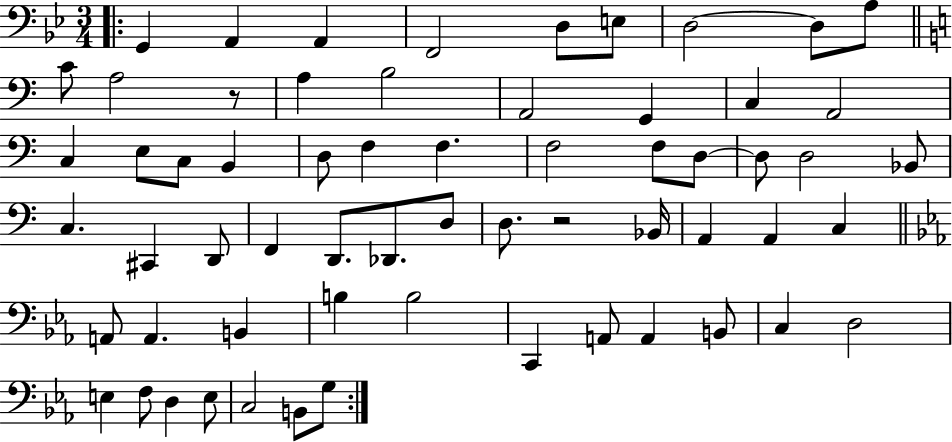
X:1
T:
M:3/4
L:1/8
K:Bb clef=bass
|: G,,2 A,,2 A,,2 | F,,4 D, =E, | D,4- D, A, ||
K:C clef=bass
C A,4 z | A,2 B,4 | A,,4 G,,2 | C,2 A,,4 |
C,2 E, C, B,,2 | D, F,2 F,3 | F,4 F, D,- | D, D,4 _B,, |
C,3 ^C,,2 D,, | F,,2 D,,3/2 _D,,3/2 =D, | D,3/2 z4 _B,,/2 | A,,2 A,,2 C,2 ||
K:Eb clef=bass
=A,, =A,,3 =B,,2 | =B,2 =B,4 | C,,2 =A,, =A,,2 =B,, | C,2 D,4 |
=E,2 F, D,2 =E, | C,4 =B,, G, :|